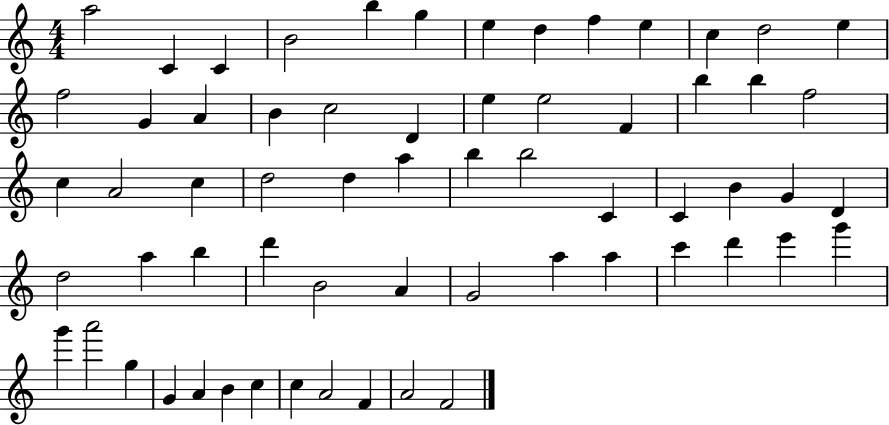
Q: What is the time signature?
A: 4/4